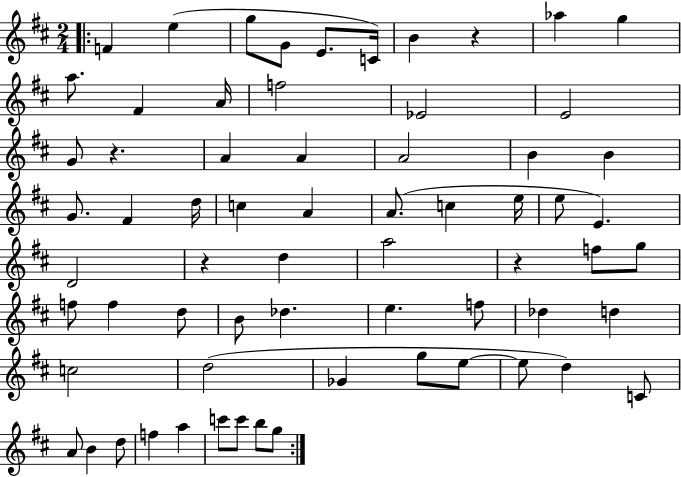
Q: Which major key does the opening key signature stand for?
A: D major